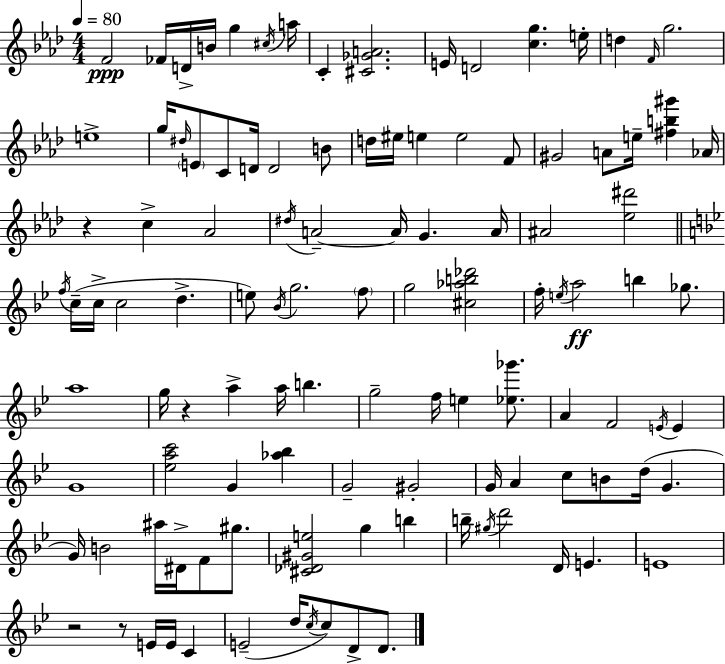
{
  \clef treble
  \numericTimeSignature
  \time 4/4
  \key aes \major
  \tempo 4 = 80
  f'2\ppp fes'16 d'16-> b'16 g''4 \acciaccatura { cis''16 } a''16 | c'4-. <cis' ges' a'>2. | e'16 d'2 <c'' g''>4. e''16-. | d''4 \grace { f'16 } g''2. | \break e''1-> | g''16 \grace { dis''16 } \parenthesize e'8 c'8 d'16 d'2 b'8 | d''16 eis''16 e''4 e''2 f'8 | gis'2 a'8 e''16-- <fis'' b'' gis'''>4 aes'16 | \break r4 c''4-> aes'2 | \acciaccatura { dis''16 } a'2--~ a'16 g'4. a'16 | ais'2 <ees'' dis'''>2 | \bar "||" \break \key g \minor \acciaccatura { f''16 }( c''16-- c''16-> c''2 d''4.-> | e''8) \acciaccatura { bes'16 } g''2. \parenthesize f''8 | g''2 <cis'' aes'' b'' des'''>2 | f''16-. \acciaccatura { e''16 }\ff a''2 b''4 ges''8. | \break a''1 | g''16 r4 a''4-> a''16 b''4. | g''2-- f''16 e''4 <ees'' ges'''>8. | a'4 f'2 \acciaccatura { e'16 } e'4 | \break g'1 | <ees'' a'' c'''>2 g'4 <aes'' bes''>4 | g'2-- gis'2-. | g'16 a'4 c''8 b'8 d''16( g'4. | \break g'16) b'2 ais''16 dis'16-> f'8 gis''8. | <cis' des' gis' e''>2 g''4 b''4 | b''16-- \acciaccatura { gis''16 } d'''2 d'16 e'4. | e'1 | \break r2 r8 e'16 e'16 c'4 | e'2--( d''16 \acciaccatura { c''16 } c''8) d'8-> d'8. | \bar "|."
}